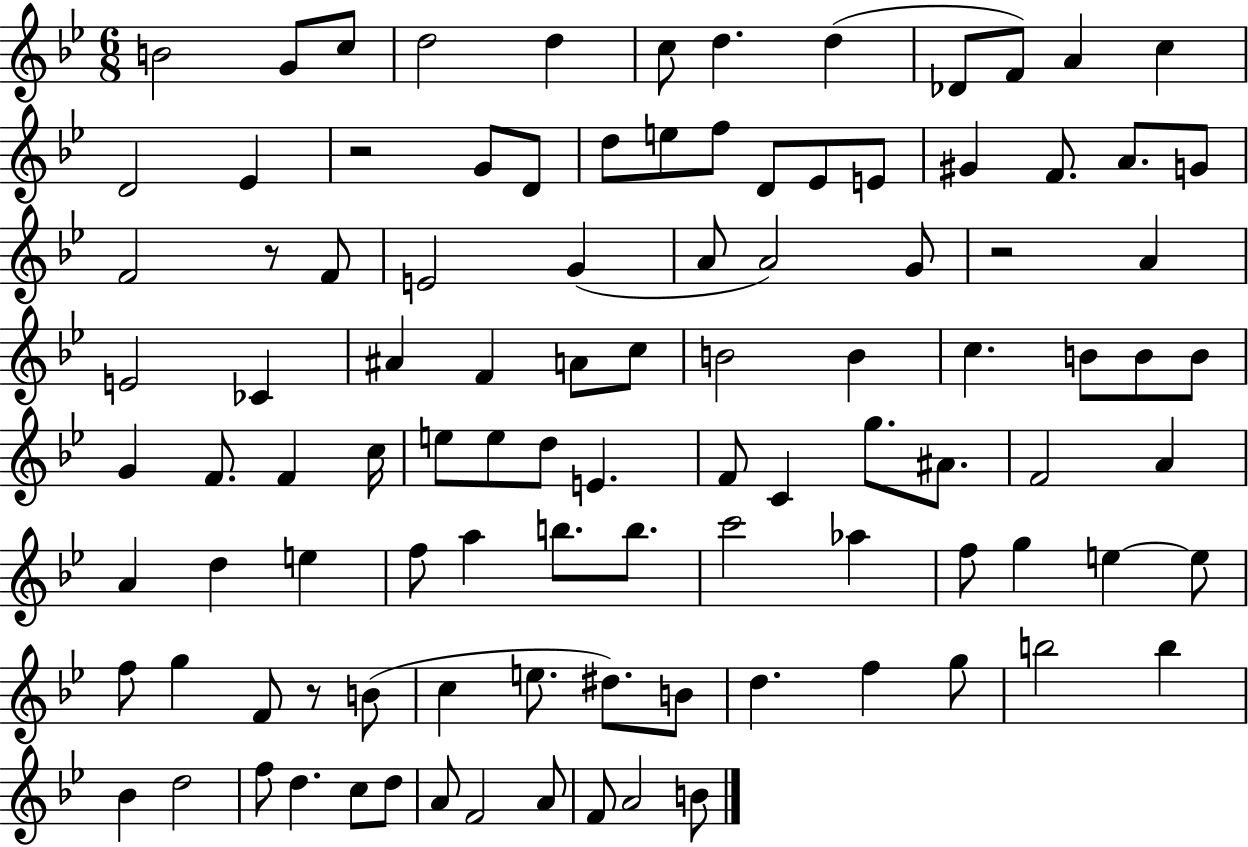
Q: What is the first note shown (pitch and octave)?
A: B4